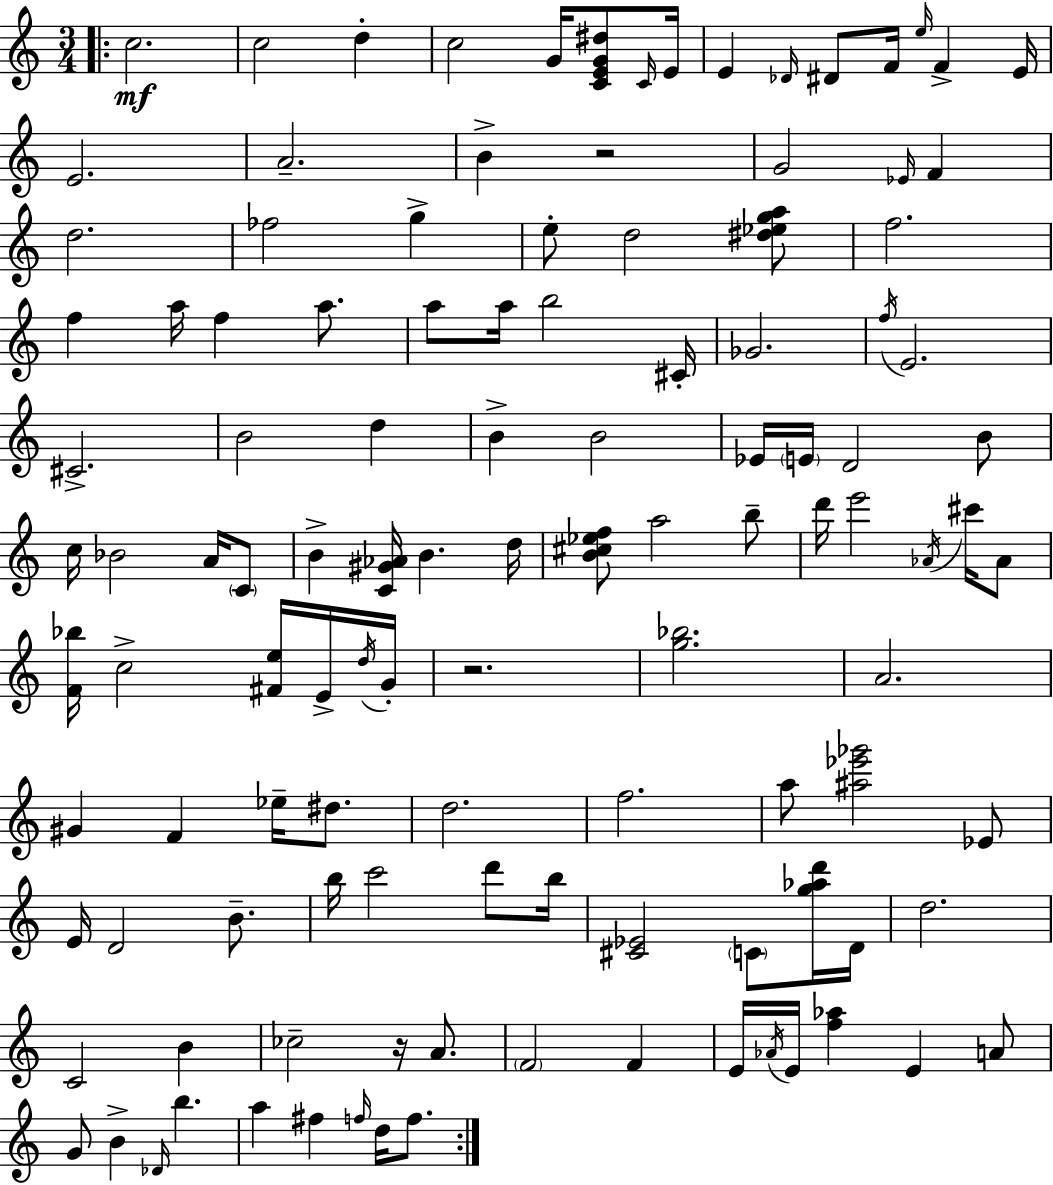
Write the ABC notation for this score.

X:1
T:
M:3/4
L:1/8
K:Am
|: !mf!c6 | c4 .d2 | c4 G/2 [CEG^d] {C/2} E/2 | E2 {_D/2} ^D F/2 {e/2} !accent!F2 E/2 |
E6 | !tenuto!A6 | !accent!B2 z4 | G4 {_E/2} F2 |
d6 | _f4 !accent!g2 | .e d4 [^d_ega] | f6 |
f2 a/2 f2 a3/2 | a a/2 b4 .^C/2 | _G6 | {/f/2} E6 |
!accent!^C6 | B4 d2 | !accent!B2 B4 | _E/2 =E/2 D4 B |
c/2 _B4 A/2 C | !accent!B2 [C^G_A]/2 B3 d/2 | [B^c_ef] a4 !tenuto!b | d'/2 e'4 {/_A/2} ^c'/2 _A |
[F_b]/2 !accent!c4 [^Fe]/2 !accent!E/2 {/d/2} .G/2 | z6 | [g_b]6 | A6 |
^G2 F2 !tenuto!_e/2 ^d3/2 | d6 | f6 | a [^a_e'_g']4 _E |
E/2 D4 !tenuto!B3/2 | b/2 c'4 d' b/2 | [^C_E]4 =C [g_ad']/2 D/2 | d6 |
C4 B2 | !tenuto!_c4 z/2 A3/2 | F4 F2 | E/2 {/_A/2} E/2 [f_a]2 E2 =A |
G !accent!B2 {_D/2} b3 | a2 ^f2 {=f/2} d/2 =f3/2 :|